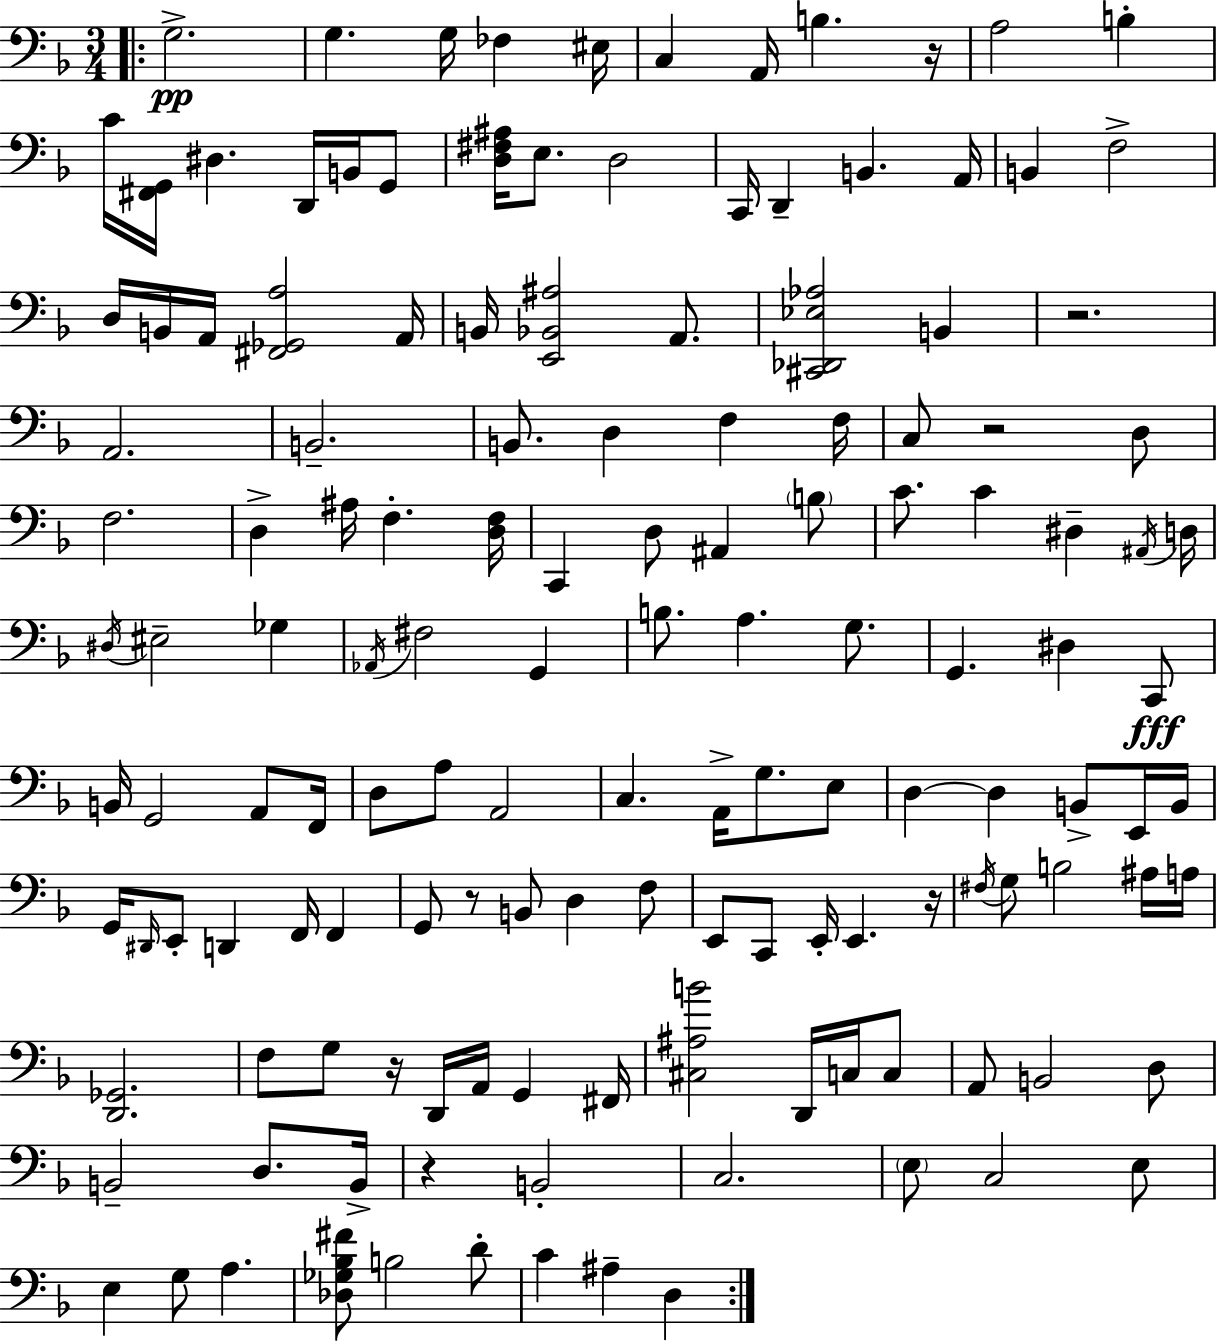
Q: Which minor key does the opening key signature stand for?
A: D minor